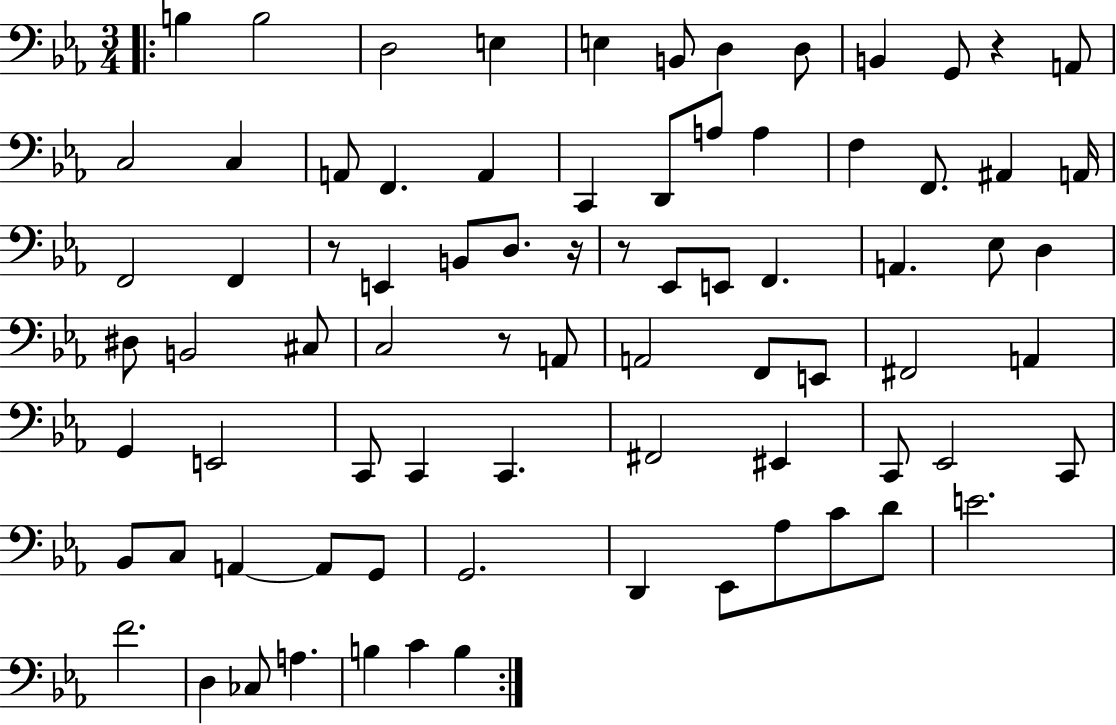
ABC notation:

X:1
T:
M:3/4
L:1/8
K:Eb clef=bass
|: =B,2 =B,4 | D,4 =E,2 | =E,2 =B,, D,2 D, | =B,,2 G,, z2 =A,, |
C,4 C,2 | =A,, F,,3 =A,,2 | C,,2 D,, =A, =A,2 | F,2 F,,3/2 ^A,,2 =A,,/2 |
F,,4 F,,2 | z =E,,2 =B,, D,3/2 z/2 | z E,, =E,, F,,3 | =A,,3 E, D,2 |
^D, =B,,4 ^C, | C,4 z =A,, | =A,,4 F,, =E,, | ^F,,4 =A,,2 |
G,,2 =E,,4 | C,, C,,2 C,,3 | ^F,,4 ^E,,2 | C,, E,,4 C,, |
B,, C, =A,,2- =A,, G,, | G,,6 | D,,2 E,, A, C D | =E6 |
F6 | D,2 _C, =A,3 | =B,2 C2 =B,2 :|